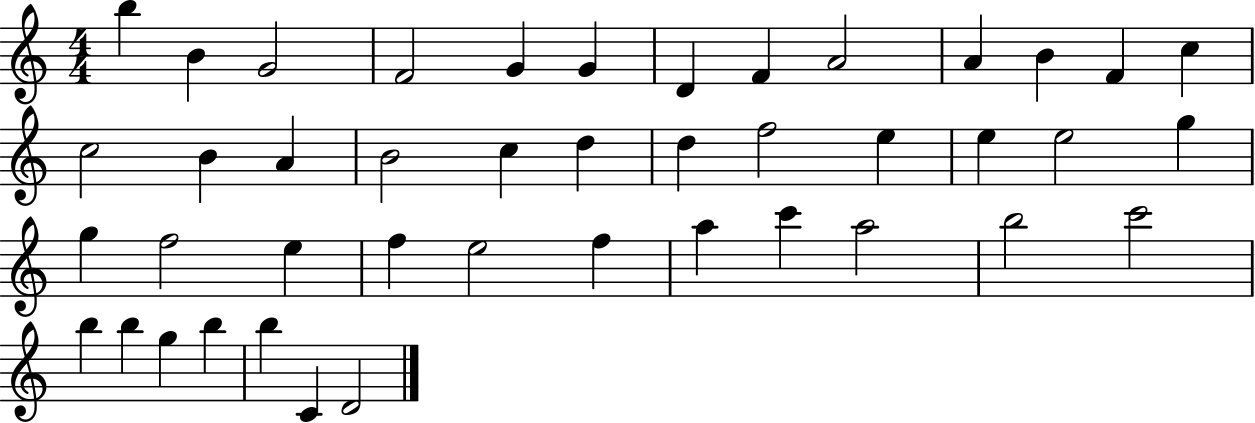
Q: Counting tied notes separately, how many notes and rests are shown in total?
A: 43